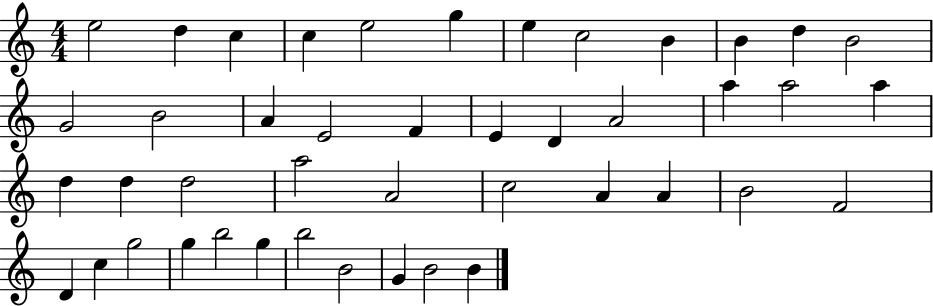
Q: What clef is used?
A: treble